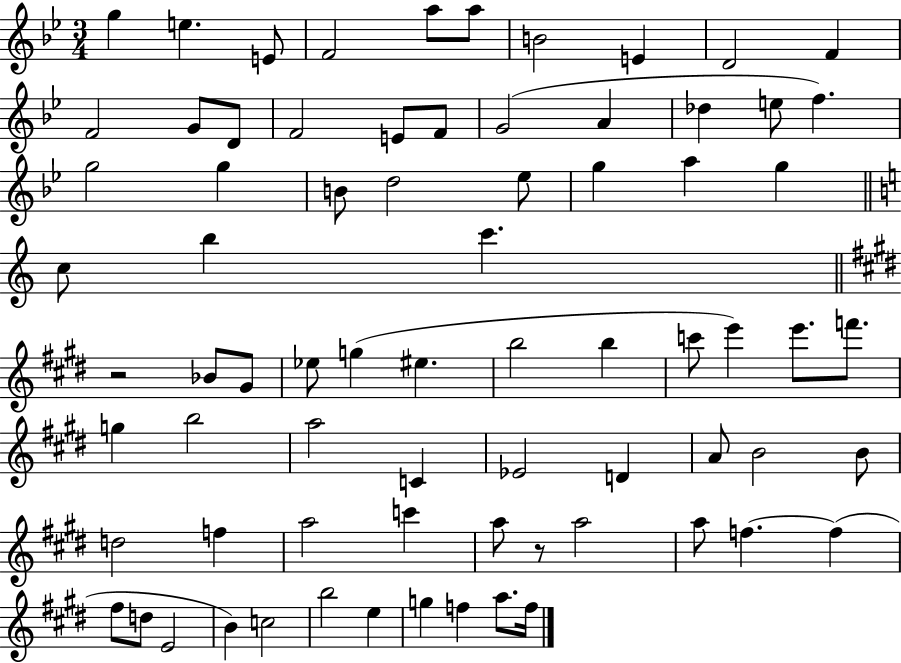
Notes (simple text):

G5/q E5/q. E4/e F4/h A5/e A5/e B4/h E4/q D4/h F4/q F4/h G4/e D4/e F4/h E4/e F4/e G4/h A4/q Db5/q E5/e F5/q. G5/h G5/q B4/e D5/h Eb5/e G5/q A5/q G5/q C5/e B5/q C6/q. R/h Bb4/e G#4/e Eb5/e G5/q E#5/q. B5/h B5/q C6/e E6/q E6/e. F6/e. G5/q B5/h A5/h C4/q Eb4/h D4/q A4/e B4/h B4/e D5/h F5/q A5/h C6/q A5/e R/e A5/h A5/e F5/q. F5/q F#5/e D5/e E4/h B4/q C5/h B5/h E5/q G5/q F5/q A5/e. F5/s